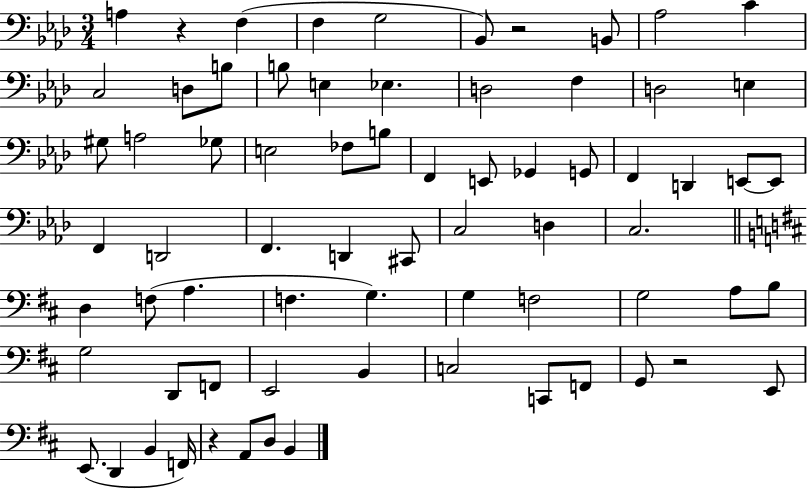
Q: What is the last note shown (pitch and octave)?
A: B2